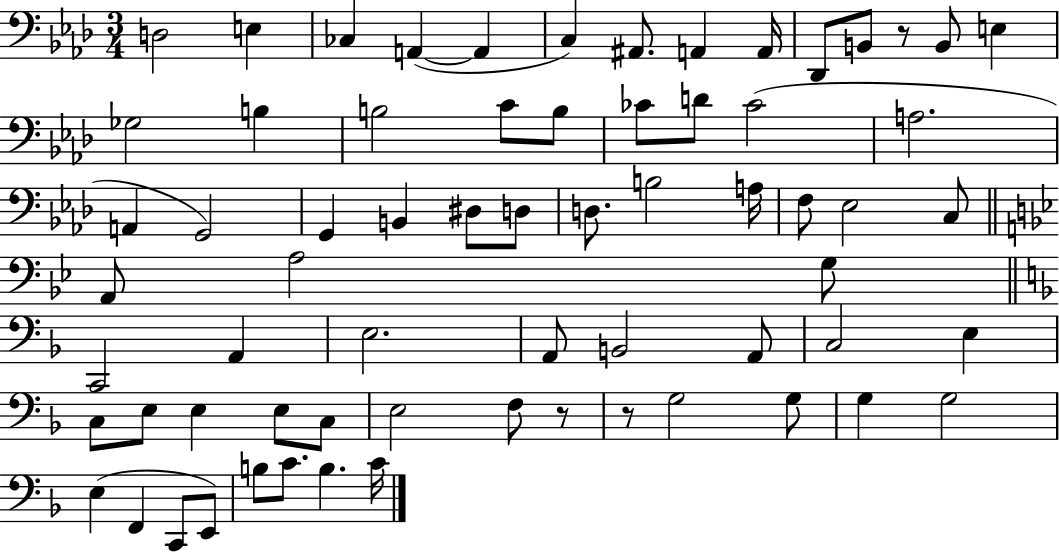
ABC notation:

X:1
T:
M:3/4
L:1/8
K:Ab clef=bass
=D,4 =E,2 | _C,2 (=A,,2- =A,,2 | C,2) ^A,,3/2 =A,,2 =A,,/2 | D,, =B,, z =B,, =E,2 |
_G,4 =B,2 | =B,4 C =B, | _C =D (_C4 | =A,6 |
=A,,2 G,,4) | G,,2 =B,,2 ^D, =D, | =D,3/2 =B,4 =A,/2 | F, E,4 C, ||
K:Bb clef=bass
A,, A,4 G, ||
K:Dm clef=bass
C,,4 A,,2 | E,6 | A,, =B,,4 A,, | C,4 E,2 |
C, E, E,2 E, C, | E,4 F, z | z G,4 G, | G,2 G,4 |
(E,2 F,,2 C,, E,,) | =B, C3/2 =B,3 C/2 |]